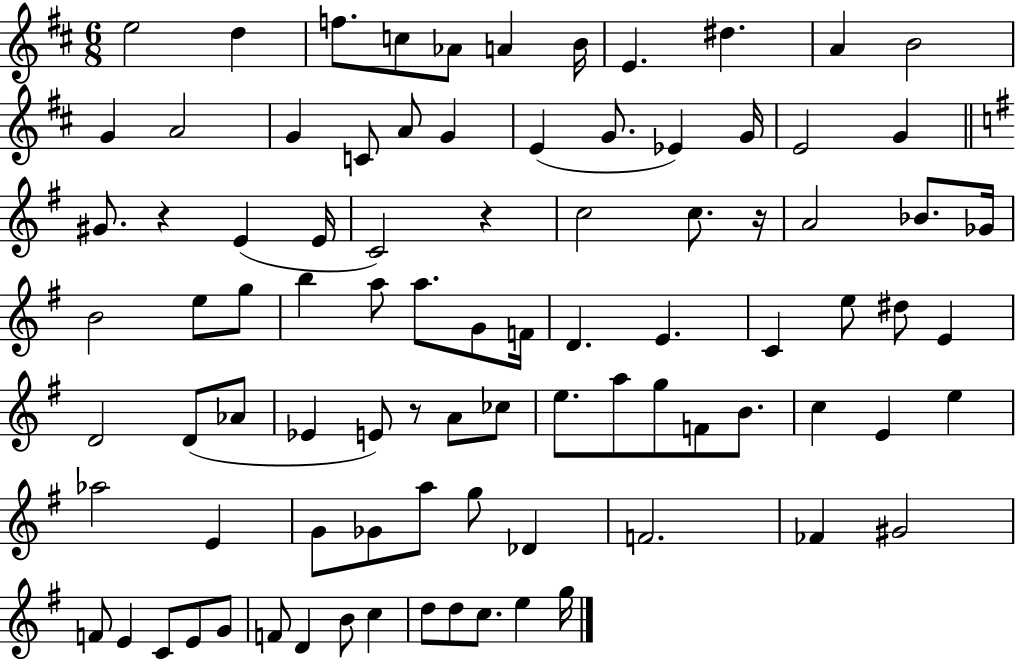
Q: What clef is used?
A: treble